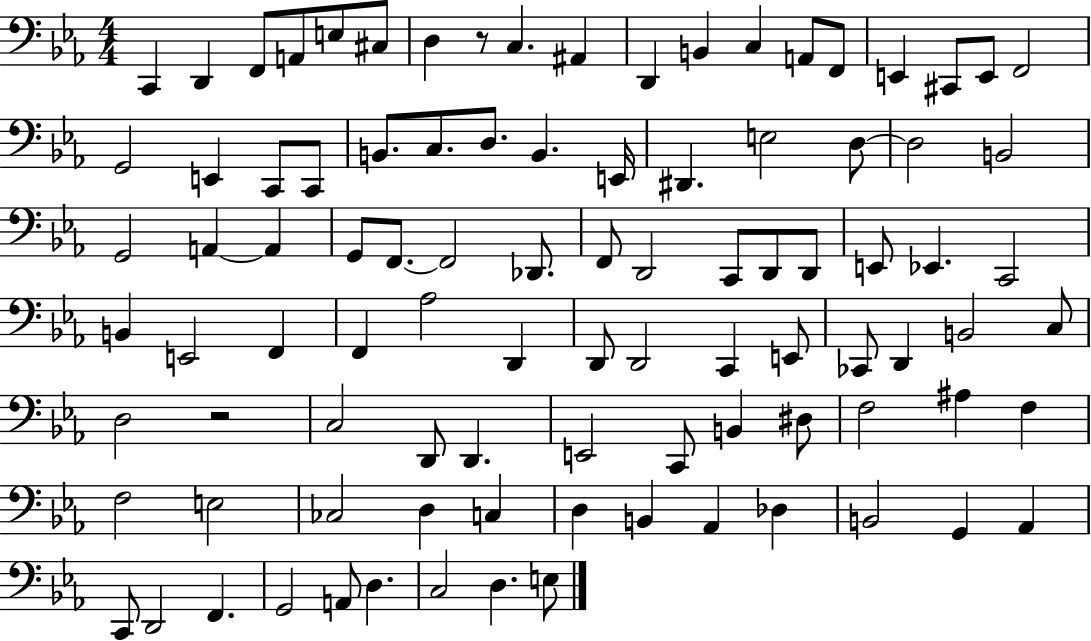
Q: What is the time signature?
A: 4/4